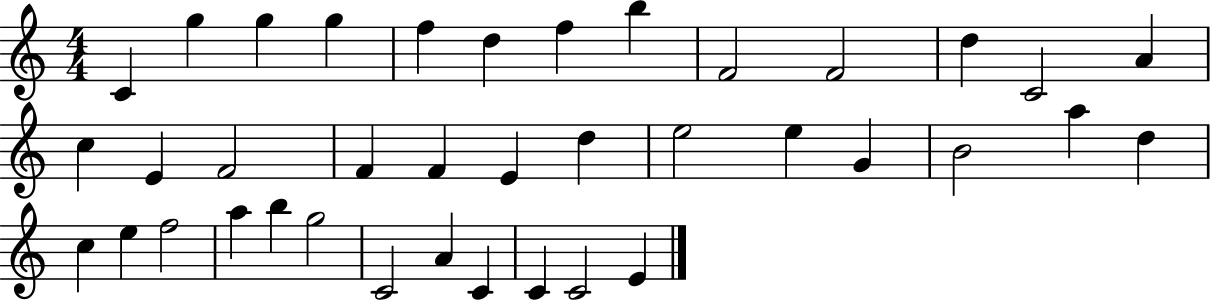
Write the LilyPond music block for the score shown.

{
  \clef treble
  \numericTimeSignature
  \time 4/4
  \key c \major
  c'4 g''4 g''4 g''4 | f''4 d''4 f''4 b''4 | f'2 f'2 | d''4 c'2 a'4 | \break c''4 e'4 f'2 | f'4 f'4 e'4 d''4 | e''2 e''4 g'4 | b'2 a''4 d''4 | \break c''4 e''4 f''2 | a''4 b''4 g''2 | c'2 a'4 c'4 | c'4 c'2 e'4 | \break \bar "|."
}